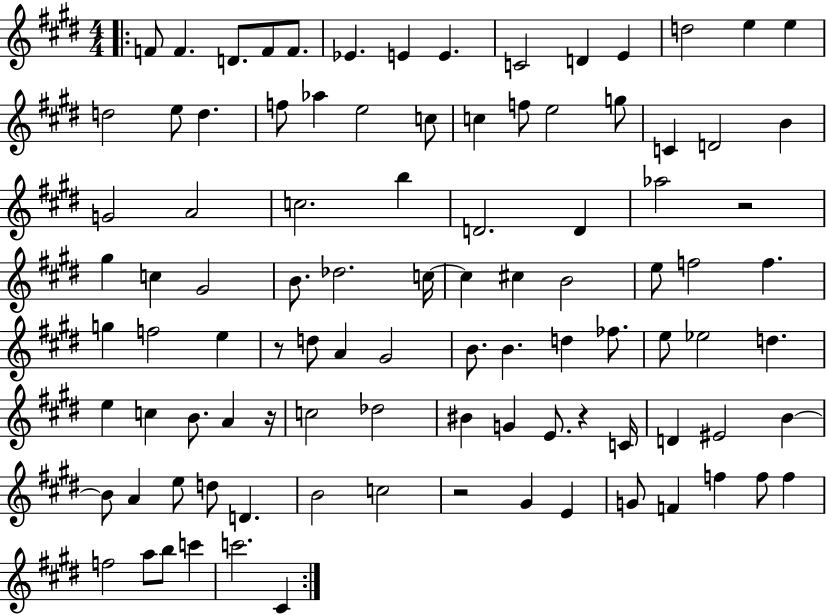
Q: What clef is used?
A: treble